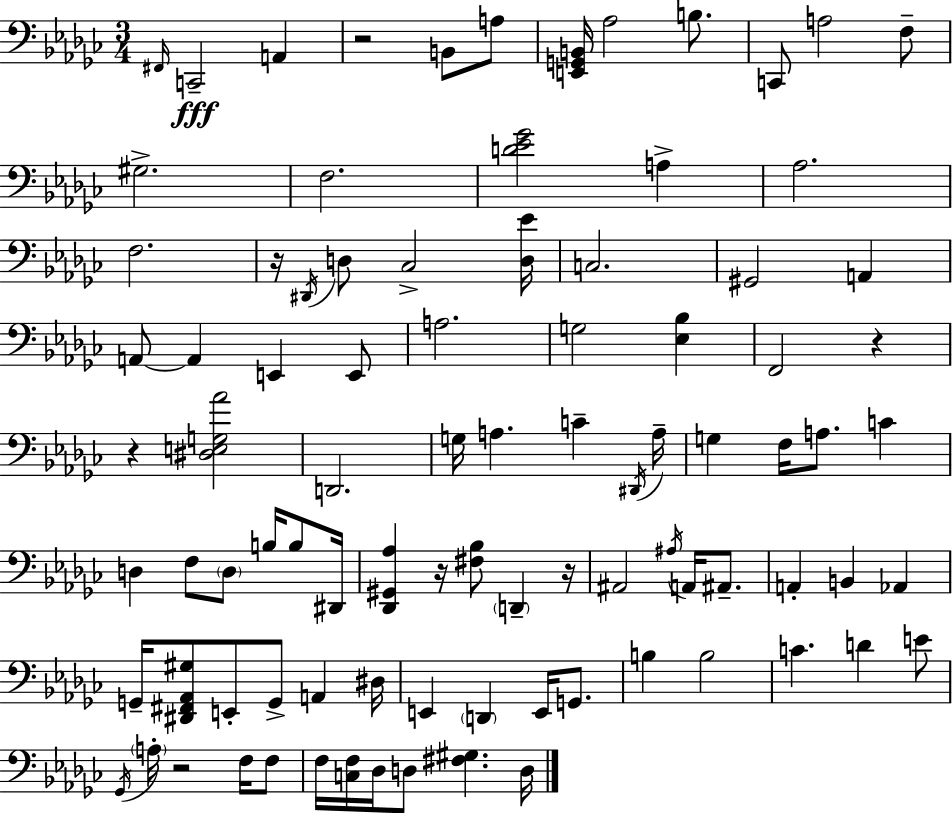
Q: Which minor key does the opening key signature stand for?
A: Eb minor